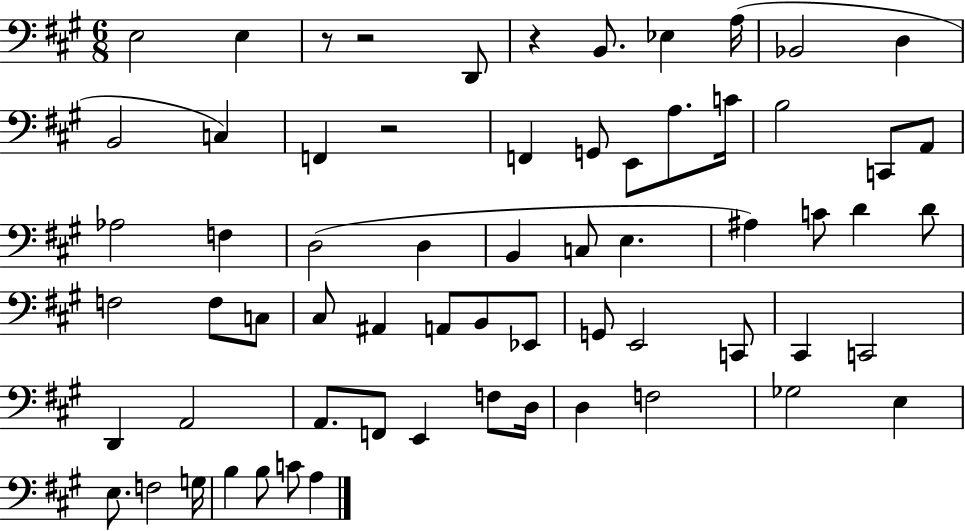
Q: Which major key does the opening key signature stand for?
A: A major